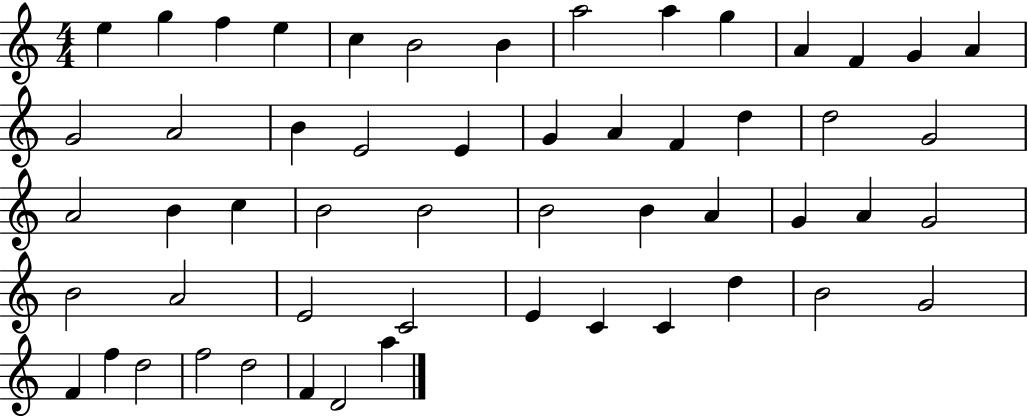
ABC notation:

X:1
T:
M:4/4
L:1/8
K:C
e2 g2 f2 e2 | c2 B4 B2 | a4 a2 g2 | A2 F2 G2 A2 |
G4 A4 | B2 E4 E2 | G2 A2 F2 d2 | d4 G4 |
A4 B2 c2 | B4 B4 | B4 B2 A2 | G2 A2 G4 |
B4 A4 | E4 C4 | E2 C2 C2 d2 | B4 G4 |
F2 f2 d4 | f4 d4 | F2 D4 a2 |]